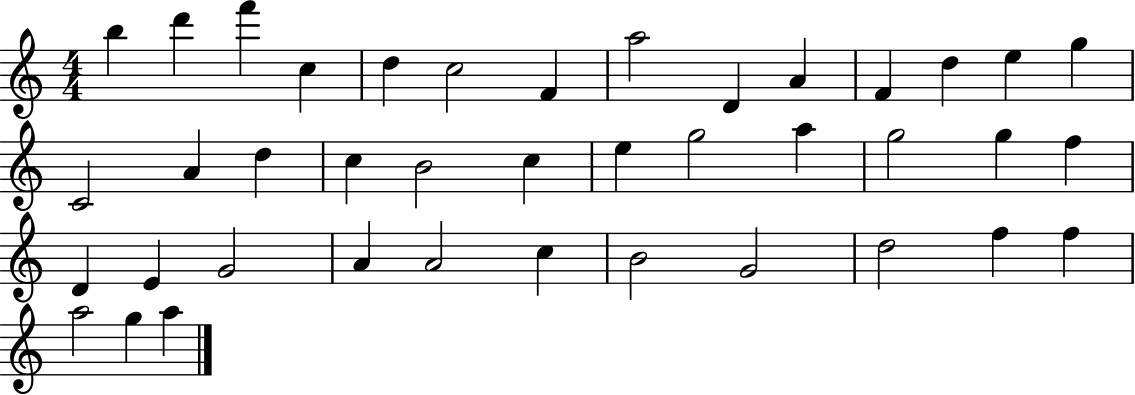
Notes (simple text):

B5/q D6/q F6/q C5/q D5/q C5/h F4/q A5/h D4/q A4/q F4/q D5/q E5/q G5/q C4/h A4/q D5/q C5/q B4/h C5/q E5/q G5/h A5/q G5/h G5/q F5/q D4/q E4/q G4/h A4/q A4/h C5/q B4/h G4/h D5/h F5/q F5/q A5/h G5/q A5/q